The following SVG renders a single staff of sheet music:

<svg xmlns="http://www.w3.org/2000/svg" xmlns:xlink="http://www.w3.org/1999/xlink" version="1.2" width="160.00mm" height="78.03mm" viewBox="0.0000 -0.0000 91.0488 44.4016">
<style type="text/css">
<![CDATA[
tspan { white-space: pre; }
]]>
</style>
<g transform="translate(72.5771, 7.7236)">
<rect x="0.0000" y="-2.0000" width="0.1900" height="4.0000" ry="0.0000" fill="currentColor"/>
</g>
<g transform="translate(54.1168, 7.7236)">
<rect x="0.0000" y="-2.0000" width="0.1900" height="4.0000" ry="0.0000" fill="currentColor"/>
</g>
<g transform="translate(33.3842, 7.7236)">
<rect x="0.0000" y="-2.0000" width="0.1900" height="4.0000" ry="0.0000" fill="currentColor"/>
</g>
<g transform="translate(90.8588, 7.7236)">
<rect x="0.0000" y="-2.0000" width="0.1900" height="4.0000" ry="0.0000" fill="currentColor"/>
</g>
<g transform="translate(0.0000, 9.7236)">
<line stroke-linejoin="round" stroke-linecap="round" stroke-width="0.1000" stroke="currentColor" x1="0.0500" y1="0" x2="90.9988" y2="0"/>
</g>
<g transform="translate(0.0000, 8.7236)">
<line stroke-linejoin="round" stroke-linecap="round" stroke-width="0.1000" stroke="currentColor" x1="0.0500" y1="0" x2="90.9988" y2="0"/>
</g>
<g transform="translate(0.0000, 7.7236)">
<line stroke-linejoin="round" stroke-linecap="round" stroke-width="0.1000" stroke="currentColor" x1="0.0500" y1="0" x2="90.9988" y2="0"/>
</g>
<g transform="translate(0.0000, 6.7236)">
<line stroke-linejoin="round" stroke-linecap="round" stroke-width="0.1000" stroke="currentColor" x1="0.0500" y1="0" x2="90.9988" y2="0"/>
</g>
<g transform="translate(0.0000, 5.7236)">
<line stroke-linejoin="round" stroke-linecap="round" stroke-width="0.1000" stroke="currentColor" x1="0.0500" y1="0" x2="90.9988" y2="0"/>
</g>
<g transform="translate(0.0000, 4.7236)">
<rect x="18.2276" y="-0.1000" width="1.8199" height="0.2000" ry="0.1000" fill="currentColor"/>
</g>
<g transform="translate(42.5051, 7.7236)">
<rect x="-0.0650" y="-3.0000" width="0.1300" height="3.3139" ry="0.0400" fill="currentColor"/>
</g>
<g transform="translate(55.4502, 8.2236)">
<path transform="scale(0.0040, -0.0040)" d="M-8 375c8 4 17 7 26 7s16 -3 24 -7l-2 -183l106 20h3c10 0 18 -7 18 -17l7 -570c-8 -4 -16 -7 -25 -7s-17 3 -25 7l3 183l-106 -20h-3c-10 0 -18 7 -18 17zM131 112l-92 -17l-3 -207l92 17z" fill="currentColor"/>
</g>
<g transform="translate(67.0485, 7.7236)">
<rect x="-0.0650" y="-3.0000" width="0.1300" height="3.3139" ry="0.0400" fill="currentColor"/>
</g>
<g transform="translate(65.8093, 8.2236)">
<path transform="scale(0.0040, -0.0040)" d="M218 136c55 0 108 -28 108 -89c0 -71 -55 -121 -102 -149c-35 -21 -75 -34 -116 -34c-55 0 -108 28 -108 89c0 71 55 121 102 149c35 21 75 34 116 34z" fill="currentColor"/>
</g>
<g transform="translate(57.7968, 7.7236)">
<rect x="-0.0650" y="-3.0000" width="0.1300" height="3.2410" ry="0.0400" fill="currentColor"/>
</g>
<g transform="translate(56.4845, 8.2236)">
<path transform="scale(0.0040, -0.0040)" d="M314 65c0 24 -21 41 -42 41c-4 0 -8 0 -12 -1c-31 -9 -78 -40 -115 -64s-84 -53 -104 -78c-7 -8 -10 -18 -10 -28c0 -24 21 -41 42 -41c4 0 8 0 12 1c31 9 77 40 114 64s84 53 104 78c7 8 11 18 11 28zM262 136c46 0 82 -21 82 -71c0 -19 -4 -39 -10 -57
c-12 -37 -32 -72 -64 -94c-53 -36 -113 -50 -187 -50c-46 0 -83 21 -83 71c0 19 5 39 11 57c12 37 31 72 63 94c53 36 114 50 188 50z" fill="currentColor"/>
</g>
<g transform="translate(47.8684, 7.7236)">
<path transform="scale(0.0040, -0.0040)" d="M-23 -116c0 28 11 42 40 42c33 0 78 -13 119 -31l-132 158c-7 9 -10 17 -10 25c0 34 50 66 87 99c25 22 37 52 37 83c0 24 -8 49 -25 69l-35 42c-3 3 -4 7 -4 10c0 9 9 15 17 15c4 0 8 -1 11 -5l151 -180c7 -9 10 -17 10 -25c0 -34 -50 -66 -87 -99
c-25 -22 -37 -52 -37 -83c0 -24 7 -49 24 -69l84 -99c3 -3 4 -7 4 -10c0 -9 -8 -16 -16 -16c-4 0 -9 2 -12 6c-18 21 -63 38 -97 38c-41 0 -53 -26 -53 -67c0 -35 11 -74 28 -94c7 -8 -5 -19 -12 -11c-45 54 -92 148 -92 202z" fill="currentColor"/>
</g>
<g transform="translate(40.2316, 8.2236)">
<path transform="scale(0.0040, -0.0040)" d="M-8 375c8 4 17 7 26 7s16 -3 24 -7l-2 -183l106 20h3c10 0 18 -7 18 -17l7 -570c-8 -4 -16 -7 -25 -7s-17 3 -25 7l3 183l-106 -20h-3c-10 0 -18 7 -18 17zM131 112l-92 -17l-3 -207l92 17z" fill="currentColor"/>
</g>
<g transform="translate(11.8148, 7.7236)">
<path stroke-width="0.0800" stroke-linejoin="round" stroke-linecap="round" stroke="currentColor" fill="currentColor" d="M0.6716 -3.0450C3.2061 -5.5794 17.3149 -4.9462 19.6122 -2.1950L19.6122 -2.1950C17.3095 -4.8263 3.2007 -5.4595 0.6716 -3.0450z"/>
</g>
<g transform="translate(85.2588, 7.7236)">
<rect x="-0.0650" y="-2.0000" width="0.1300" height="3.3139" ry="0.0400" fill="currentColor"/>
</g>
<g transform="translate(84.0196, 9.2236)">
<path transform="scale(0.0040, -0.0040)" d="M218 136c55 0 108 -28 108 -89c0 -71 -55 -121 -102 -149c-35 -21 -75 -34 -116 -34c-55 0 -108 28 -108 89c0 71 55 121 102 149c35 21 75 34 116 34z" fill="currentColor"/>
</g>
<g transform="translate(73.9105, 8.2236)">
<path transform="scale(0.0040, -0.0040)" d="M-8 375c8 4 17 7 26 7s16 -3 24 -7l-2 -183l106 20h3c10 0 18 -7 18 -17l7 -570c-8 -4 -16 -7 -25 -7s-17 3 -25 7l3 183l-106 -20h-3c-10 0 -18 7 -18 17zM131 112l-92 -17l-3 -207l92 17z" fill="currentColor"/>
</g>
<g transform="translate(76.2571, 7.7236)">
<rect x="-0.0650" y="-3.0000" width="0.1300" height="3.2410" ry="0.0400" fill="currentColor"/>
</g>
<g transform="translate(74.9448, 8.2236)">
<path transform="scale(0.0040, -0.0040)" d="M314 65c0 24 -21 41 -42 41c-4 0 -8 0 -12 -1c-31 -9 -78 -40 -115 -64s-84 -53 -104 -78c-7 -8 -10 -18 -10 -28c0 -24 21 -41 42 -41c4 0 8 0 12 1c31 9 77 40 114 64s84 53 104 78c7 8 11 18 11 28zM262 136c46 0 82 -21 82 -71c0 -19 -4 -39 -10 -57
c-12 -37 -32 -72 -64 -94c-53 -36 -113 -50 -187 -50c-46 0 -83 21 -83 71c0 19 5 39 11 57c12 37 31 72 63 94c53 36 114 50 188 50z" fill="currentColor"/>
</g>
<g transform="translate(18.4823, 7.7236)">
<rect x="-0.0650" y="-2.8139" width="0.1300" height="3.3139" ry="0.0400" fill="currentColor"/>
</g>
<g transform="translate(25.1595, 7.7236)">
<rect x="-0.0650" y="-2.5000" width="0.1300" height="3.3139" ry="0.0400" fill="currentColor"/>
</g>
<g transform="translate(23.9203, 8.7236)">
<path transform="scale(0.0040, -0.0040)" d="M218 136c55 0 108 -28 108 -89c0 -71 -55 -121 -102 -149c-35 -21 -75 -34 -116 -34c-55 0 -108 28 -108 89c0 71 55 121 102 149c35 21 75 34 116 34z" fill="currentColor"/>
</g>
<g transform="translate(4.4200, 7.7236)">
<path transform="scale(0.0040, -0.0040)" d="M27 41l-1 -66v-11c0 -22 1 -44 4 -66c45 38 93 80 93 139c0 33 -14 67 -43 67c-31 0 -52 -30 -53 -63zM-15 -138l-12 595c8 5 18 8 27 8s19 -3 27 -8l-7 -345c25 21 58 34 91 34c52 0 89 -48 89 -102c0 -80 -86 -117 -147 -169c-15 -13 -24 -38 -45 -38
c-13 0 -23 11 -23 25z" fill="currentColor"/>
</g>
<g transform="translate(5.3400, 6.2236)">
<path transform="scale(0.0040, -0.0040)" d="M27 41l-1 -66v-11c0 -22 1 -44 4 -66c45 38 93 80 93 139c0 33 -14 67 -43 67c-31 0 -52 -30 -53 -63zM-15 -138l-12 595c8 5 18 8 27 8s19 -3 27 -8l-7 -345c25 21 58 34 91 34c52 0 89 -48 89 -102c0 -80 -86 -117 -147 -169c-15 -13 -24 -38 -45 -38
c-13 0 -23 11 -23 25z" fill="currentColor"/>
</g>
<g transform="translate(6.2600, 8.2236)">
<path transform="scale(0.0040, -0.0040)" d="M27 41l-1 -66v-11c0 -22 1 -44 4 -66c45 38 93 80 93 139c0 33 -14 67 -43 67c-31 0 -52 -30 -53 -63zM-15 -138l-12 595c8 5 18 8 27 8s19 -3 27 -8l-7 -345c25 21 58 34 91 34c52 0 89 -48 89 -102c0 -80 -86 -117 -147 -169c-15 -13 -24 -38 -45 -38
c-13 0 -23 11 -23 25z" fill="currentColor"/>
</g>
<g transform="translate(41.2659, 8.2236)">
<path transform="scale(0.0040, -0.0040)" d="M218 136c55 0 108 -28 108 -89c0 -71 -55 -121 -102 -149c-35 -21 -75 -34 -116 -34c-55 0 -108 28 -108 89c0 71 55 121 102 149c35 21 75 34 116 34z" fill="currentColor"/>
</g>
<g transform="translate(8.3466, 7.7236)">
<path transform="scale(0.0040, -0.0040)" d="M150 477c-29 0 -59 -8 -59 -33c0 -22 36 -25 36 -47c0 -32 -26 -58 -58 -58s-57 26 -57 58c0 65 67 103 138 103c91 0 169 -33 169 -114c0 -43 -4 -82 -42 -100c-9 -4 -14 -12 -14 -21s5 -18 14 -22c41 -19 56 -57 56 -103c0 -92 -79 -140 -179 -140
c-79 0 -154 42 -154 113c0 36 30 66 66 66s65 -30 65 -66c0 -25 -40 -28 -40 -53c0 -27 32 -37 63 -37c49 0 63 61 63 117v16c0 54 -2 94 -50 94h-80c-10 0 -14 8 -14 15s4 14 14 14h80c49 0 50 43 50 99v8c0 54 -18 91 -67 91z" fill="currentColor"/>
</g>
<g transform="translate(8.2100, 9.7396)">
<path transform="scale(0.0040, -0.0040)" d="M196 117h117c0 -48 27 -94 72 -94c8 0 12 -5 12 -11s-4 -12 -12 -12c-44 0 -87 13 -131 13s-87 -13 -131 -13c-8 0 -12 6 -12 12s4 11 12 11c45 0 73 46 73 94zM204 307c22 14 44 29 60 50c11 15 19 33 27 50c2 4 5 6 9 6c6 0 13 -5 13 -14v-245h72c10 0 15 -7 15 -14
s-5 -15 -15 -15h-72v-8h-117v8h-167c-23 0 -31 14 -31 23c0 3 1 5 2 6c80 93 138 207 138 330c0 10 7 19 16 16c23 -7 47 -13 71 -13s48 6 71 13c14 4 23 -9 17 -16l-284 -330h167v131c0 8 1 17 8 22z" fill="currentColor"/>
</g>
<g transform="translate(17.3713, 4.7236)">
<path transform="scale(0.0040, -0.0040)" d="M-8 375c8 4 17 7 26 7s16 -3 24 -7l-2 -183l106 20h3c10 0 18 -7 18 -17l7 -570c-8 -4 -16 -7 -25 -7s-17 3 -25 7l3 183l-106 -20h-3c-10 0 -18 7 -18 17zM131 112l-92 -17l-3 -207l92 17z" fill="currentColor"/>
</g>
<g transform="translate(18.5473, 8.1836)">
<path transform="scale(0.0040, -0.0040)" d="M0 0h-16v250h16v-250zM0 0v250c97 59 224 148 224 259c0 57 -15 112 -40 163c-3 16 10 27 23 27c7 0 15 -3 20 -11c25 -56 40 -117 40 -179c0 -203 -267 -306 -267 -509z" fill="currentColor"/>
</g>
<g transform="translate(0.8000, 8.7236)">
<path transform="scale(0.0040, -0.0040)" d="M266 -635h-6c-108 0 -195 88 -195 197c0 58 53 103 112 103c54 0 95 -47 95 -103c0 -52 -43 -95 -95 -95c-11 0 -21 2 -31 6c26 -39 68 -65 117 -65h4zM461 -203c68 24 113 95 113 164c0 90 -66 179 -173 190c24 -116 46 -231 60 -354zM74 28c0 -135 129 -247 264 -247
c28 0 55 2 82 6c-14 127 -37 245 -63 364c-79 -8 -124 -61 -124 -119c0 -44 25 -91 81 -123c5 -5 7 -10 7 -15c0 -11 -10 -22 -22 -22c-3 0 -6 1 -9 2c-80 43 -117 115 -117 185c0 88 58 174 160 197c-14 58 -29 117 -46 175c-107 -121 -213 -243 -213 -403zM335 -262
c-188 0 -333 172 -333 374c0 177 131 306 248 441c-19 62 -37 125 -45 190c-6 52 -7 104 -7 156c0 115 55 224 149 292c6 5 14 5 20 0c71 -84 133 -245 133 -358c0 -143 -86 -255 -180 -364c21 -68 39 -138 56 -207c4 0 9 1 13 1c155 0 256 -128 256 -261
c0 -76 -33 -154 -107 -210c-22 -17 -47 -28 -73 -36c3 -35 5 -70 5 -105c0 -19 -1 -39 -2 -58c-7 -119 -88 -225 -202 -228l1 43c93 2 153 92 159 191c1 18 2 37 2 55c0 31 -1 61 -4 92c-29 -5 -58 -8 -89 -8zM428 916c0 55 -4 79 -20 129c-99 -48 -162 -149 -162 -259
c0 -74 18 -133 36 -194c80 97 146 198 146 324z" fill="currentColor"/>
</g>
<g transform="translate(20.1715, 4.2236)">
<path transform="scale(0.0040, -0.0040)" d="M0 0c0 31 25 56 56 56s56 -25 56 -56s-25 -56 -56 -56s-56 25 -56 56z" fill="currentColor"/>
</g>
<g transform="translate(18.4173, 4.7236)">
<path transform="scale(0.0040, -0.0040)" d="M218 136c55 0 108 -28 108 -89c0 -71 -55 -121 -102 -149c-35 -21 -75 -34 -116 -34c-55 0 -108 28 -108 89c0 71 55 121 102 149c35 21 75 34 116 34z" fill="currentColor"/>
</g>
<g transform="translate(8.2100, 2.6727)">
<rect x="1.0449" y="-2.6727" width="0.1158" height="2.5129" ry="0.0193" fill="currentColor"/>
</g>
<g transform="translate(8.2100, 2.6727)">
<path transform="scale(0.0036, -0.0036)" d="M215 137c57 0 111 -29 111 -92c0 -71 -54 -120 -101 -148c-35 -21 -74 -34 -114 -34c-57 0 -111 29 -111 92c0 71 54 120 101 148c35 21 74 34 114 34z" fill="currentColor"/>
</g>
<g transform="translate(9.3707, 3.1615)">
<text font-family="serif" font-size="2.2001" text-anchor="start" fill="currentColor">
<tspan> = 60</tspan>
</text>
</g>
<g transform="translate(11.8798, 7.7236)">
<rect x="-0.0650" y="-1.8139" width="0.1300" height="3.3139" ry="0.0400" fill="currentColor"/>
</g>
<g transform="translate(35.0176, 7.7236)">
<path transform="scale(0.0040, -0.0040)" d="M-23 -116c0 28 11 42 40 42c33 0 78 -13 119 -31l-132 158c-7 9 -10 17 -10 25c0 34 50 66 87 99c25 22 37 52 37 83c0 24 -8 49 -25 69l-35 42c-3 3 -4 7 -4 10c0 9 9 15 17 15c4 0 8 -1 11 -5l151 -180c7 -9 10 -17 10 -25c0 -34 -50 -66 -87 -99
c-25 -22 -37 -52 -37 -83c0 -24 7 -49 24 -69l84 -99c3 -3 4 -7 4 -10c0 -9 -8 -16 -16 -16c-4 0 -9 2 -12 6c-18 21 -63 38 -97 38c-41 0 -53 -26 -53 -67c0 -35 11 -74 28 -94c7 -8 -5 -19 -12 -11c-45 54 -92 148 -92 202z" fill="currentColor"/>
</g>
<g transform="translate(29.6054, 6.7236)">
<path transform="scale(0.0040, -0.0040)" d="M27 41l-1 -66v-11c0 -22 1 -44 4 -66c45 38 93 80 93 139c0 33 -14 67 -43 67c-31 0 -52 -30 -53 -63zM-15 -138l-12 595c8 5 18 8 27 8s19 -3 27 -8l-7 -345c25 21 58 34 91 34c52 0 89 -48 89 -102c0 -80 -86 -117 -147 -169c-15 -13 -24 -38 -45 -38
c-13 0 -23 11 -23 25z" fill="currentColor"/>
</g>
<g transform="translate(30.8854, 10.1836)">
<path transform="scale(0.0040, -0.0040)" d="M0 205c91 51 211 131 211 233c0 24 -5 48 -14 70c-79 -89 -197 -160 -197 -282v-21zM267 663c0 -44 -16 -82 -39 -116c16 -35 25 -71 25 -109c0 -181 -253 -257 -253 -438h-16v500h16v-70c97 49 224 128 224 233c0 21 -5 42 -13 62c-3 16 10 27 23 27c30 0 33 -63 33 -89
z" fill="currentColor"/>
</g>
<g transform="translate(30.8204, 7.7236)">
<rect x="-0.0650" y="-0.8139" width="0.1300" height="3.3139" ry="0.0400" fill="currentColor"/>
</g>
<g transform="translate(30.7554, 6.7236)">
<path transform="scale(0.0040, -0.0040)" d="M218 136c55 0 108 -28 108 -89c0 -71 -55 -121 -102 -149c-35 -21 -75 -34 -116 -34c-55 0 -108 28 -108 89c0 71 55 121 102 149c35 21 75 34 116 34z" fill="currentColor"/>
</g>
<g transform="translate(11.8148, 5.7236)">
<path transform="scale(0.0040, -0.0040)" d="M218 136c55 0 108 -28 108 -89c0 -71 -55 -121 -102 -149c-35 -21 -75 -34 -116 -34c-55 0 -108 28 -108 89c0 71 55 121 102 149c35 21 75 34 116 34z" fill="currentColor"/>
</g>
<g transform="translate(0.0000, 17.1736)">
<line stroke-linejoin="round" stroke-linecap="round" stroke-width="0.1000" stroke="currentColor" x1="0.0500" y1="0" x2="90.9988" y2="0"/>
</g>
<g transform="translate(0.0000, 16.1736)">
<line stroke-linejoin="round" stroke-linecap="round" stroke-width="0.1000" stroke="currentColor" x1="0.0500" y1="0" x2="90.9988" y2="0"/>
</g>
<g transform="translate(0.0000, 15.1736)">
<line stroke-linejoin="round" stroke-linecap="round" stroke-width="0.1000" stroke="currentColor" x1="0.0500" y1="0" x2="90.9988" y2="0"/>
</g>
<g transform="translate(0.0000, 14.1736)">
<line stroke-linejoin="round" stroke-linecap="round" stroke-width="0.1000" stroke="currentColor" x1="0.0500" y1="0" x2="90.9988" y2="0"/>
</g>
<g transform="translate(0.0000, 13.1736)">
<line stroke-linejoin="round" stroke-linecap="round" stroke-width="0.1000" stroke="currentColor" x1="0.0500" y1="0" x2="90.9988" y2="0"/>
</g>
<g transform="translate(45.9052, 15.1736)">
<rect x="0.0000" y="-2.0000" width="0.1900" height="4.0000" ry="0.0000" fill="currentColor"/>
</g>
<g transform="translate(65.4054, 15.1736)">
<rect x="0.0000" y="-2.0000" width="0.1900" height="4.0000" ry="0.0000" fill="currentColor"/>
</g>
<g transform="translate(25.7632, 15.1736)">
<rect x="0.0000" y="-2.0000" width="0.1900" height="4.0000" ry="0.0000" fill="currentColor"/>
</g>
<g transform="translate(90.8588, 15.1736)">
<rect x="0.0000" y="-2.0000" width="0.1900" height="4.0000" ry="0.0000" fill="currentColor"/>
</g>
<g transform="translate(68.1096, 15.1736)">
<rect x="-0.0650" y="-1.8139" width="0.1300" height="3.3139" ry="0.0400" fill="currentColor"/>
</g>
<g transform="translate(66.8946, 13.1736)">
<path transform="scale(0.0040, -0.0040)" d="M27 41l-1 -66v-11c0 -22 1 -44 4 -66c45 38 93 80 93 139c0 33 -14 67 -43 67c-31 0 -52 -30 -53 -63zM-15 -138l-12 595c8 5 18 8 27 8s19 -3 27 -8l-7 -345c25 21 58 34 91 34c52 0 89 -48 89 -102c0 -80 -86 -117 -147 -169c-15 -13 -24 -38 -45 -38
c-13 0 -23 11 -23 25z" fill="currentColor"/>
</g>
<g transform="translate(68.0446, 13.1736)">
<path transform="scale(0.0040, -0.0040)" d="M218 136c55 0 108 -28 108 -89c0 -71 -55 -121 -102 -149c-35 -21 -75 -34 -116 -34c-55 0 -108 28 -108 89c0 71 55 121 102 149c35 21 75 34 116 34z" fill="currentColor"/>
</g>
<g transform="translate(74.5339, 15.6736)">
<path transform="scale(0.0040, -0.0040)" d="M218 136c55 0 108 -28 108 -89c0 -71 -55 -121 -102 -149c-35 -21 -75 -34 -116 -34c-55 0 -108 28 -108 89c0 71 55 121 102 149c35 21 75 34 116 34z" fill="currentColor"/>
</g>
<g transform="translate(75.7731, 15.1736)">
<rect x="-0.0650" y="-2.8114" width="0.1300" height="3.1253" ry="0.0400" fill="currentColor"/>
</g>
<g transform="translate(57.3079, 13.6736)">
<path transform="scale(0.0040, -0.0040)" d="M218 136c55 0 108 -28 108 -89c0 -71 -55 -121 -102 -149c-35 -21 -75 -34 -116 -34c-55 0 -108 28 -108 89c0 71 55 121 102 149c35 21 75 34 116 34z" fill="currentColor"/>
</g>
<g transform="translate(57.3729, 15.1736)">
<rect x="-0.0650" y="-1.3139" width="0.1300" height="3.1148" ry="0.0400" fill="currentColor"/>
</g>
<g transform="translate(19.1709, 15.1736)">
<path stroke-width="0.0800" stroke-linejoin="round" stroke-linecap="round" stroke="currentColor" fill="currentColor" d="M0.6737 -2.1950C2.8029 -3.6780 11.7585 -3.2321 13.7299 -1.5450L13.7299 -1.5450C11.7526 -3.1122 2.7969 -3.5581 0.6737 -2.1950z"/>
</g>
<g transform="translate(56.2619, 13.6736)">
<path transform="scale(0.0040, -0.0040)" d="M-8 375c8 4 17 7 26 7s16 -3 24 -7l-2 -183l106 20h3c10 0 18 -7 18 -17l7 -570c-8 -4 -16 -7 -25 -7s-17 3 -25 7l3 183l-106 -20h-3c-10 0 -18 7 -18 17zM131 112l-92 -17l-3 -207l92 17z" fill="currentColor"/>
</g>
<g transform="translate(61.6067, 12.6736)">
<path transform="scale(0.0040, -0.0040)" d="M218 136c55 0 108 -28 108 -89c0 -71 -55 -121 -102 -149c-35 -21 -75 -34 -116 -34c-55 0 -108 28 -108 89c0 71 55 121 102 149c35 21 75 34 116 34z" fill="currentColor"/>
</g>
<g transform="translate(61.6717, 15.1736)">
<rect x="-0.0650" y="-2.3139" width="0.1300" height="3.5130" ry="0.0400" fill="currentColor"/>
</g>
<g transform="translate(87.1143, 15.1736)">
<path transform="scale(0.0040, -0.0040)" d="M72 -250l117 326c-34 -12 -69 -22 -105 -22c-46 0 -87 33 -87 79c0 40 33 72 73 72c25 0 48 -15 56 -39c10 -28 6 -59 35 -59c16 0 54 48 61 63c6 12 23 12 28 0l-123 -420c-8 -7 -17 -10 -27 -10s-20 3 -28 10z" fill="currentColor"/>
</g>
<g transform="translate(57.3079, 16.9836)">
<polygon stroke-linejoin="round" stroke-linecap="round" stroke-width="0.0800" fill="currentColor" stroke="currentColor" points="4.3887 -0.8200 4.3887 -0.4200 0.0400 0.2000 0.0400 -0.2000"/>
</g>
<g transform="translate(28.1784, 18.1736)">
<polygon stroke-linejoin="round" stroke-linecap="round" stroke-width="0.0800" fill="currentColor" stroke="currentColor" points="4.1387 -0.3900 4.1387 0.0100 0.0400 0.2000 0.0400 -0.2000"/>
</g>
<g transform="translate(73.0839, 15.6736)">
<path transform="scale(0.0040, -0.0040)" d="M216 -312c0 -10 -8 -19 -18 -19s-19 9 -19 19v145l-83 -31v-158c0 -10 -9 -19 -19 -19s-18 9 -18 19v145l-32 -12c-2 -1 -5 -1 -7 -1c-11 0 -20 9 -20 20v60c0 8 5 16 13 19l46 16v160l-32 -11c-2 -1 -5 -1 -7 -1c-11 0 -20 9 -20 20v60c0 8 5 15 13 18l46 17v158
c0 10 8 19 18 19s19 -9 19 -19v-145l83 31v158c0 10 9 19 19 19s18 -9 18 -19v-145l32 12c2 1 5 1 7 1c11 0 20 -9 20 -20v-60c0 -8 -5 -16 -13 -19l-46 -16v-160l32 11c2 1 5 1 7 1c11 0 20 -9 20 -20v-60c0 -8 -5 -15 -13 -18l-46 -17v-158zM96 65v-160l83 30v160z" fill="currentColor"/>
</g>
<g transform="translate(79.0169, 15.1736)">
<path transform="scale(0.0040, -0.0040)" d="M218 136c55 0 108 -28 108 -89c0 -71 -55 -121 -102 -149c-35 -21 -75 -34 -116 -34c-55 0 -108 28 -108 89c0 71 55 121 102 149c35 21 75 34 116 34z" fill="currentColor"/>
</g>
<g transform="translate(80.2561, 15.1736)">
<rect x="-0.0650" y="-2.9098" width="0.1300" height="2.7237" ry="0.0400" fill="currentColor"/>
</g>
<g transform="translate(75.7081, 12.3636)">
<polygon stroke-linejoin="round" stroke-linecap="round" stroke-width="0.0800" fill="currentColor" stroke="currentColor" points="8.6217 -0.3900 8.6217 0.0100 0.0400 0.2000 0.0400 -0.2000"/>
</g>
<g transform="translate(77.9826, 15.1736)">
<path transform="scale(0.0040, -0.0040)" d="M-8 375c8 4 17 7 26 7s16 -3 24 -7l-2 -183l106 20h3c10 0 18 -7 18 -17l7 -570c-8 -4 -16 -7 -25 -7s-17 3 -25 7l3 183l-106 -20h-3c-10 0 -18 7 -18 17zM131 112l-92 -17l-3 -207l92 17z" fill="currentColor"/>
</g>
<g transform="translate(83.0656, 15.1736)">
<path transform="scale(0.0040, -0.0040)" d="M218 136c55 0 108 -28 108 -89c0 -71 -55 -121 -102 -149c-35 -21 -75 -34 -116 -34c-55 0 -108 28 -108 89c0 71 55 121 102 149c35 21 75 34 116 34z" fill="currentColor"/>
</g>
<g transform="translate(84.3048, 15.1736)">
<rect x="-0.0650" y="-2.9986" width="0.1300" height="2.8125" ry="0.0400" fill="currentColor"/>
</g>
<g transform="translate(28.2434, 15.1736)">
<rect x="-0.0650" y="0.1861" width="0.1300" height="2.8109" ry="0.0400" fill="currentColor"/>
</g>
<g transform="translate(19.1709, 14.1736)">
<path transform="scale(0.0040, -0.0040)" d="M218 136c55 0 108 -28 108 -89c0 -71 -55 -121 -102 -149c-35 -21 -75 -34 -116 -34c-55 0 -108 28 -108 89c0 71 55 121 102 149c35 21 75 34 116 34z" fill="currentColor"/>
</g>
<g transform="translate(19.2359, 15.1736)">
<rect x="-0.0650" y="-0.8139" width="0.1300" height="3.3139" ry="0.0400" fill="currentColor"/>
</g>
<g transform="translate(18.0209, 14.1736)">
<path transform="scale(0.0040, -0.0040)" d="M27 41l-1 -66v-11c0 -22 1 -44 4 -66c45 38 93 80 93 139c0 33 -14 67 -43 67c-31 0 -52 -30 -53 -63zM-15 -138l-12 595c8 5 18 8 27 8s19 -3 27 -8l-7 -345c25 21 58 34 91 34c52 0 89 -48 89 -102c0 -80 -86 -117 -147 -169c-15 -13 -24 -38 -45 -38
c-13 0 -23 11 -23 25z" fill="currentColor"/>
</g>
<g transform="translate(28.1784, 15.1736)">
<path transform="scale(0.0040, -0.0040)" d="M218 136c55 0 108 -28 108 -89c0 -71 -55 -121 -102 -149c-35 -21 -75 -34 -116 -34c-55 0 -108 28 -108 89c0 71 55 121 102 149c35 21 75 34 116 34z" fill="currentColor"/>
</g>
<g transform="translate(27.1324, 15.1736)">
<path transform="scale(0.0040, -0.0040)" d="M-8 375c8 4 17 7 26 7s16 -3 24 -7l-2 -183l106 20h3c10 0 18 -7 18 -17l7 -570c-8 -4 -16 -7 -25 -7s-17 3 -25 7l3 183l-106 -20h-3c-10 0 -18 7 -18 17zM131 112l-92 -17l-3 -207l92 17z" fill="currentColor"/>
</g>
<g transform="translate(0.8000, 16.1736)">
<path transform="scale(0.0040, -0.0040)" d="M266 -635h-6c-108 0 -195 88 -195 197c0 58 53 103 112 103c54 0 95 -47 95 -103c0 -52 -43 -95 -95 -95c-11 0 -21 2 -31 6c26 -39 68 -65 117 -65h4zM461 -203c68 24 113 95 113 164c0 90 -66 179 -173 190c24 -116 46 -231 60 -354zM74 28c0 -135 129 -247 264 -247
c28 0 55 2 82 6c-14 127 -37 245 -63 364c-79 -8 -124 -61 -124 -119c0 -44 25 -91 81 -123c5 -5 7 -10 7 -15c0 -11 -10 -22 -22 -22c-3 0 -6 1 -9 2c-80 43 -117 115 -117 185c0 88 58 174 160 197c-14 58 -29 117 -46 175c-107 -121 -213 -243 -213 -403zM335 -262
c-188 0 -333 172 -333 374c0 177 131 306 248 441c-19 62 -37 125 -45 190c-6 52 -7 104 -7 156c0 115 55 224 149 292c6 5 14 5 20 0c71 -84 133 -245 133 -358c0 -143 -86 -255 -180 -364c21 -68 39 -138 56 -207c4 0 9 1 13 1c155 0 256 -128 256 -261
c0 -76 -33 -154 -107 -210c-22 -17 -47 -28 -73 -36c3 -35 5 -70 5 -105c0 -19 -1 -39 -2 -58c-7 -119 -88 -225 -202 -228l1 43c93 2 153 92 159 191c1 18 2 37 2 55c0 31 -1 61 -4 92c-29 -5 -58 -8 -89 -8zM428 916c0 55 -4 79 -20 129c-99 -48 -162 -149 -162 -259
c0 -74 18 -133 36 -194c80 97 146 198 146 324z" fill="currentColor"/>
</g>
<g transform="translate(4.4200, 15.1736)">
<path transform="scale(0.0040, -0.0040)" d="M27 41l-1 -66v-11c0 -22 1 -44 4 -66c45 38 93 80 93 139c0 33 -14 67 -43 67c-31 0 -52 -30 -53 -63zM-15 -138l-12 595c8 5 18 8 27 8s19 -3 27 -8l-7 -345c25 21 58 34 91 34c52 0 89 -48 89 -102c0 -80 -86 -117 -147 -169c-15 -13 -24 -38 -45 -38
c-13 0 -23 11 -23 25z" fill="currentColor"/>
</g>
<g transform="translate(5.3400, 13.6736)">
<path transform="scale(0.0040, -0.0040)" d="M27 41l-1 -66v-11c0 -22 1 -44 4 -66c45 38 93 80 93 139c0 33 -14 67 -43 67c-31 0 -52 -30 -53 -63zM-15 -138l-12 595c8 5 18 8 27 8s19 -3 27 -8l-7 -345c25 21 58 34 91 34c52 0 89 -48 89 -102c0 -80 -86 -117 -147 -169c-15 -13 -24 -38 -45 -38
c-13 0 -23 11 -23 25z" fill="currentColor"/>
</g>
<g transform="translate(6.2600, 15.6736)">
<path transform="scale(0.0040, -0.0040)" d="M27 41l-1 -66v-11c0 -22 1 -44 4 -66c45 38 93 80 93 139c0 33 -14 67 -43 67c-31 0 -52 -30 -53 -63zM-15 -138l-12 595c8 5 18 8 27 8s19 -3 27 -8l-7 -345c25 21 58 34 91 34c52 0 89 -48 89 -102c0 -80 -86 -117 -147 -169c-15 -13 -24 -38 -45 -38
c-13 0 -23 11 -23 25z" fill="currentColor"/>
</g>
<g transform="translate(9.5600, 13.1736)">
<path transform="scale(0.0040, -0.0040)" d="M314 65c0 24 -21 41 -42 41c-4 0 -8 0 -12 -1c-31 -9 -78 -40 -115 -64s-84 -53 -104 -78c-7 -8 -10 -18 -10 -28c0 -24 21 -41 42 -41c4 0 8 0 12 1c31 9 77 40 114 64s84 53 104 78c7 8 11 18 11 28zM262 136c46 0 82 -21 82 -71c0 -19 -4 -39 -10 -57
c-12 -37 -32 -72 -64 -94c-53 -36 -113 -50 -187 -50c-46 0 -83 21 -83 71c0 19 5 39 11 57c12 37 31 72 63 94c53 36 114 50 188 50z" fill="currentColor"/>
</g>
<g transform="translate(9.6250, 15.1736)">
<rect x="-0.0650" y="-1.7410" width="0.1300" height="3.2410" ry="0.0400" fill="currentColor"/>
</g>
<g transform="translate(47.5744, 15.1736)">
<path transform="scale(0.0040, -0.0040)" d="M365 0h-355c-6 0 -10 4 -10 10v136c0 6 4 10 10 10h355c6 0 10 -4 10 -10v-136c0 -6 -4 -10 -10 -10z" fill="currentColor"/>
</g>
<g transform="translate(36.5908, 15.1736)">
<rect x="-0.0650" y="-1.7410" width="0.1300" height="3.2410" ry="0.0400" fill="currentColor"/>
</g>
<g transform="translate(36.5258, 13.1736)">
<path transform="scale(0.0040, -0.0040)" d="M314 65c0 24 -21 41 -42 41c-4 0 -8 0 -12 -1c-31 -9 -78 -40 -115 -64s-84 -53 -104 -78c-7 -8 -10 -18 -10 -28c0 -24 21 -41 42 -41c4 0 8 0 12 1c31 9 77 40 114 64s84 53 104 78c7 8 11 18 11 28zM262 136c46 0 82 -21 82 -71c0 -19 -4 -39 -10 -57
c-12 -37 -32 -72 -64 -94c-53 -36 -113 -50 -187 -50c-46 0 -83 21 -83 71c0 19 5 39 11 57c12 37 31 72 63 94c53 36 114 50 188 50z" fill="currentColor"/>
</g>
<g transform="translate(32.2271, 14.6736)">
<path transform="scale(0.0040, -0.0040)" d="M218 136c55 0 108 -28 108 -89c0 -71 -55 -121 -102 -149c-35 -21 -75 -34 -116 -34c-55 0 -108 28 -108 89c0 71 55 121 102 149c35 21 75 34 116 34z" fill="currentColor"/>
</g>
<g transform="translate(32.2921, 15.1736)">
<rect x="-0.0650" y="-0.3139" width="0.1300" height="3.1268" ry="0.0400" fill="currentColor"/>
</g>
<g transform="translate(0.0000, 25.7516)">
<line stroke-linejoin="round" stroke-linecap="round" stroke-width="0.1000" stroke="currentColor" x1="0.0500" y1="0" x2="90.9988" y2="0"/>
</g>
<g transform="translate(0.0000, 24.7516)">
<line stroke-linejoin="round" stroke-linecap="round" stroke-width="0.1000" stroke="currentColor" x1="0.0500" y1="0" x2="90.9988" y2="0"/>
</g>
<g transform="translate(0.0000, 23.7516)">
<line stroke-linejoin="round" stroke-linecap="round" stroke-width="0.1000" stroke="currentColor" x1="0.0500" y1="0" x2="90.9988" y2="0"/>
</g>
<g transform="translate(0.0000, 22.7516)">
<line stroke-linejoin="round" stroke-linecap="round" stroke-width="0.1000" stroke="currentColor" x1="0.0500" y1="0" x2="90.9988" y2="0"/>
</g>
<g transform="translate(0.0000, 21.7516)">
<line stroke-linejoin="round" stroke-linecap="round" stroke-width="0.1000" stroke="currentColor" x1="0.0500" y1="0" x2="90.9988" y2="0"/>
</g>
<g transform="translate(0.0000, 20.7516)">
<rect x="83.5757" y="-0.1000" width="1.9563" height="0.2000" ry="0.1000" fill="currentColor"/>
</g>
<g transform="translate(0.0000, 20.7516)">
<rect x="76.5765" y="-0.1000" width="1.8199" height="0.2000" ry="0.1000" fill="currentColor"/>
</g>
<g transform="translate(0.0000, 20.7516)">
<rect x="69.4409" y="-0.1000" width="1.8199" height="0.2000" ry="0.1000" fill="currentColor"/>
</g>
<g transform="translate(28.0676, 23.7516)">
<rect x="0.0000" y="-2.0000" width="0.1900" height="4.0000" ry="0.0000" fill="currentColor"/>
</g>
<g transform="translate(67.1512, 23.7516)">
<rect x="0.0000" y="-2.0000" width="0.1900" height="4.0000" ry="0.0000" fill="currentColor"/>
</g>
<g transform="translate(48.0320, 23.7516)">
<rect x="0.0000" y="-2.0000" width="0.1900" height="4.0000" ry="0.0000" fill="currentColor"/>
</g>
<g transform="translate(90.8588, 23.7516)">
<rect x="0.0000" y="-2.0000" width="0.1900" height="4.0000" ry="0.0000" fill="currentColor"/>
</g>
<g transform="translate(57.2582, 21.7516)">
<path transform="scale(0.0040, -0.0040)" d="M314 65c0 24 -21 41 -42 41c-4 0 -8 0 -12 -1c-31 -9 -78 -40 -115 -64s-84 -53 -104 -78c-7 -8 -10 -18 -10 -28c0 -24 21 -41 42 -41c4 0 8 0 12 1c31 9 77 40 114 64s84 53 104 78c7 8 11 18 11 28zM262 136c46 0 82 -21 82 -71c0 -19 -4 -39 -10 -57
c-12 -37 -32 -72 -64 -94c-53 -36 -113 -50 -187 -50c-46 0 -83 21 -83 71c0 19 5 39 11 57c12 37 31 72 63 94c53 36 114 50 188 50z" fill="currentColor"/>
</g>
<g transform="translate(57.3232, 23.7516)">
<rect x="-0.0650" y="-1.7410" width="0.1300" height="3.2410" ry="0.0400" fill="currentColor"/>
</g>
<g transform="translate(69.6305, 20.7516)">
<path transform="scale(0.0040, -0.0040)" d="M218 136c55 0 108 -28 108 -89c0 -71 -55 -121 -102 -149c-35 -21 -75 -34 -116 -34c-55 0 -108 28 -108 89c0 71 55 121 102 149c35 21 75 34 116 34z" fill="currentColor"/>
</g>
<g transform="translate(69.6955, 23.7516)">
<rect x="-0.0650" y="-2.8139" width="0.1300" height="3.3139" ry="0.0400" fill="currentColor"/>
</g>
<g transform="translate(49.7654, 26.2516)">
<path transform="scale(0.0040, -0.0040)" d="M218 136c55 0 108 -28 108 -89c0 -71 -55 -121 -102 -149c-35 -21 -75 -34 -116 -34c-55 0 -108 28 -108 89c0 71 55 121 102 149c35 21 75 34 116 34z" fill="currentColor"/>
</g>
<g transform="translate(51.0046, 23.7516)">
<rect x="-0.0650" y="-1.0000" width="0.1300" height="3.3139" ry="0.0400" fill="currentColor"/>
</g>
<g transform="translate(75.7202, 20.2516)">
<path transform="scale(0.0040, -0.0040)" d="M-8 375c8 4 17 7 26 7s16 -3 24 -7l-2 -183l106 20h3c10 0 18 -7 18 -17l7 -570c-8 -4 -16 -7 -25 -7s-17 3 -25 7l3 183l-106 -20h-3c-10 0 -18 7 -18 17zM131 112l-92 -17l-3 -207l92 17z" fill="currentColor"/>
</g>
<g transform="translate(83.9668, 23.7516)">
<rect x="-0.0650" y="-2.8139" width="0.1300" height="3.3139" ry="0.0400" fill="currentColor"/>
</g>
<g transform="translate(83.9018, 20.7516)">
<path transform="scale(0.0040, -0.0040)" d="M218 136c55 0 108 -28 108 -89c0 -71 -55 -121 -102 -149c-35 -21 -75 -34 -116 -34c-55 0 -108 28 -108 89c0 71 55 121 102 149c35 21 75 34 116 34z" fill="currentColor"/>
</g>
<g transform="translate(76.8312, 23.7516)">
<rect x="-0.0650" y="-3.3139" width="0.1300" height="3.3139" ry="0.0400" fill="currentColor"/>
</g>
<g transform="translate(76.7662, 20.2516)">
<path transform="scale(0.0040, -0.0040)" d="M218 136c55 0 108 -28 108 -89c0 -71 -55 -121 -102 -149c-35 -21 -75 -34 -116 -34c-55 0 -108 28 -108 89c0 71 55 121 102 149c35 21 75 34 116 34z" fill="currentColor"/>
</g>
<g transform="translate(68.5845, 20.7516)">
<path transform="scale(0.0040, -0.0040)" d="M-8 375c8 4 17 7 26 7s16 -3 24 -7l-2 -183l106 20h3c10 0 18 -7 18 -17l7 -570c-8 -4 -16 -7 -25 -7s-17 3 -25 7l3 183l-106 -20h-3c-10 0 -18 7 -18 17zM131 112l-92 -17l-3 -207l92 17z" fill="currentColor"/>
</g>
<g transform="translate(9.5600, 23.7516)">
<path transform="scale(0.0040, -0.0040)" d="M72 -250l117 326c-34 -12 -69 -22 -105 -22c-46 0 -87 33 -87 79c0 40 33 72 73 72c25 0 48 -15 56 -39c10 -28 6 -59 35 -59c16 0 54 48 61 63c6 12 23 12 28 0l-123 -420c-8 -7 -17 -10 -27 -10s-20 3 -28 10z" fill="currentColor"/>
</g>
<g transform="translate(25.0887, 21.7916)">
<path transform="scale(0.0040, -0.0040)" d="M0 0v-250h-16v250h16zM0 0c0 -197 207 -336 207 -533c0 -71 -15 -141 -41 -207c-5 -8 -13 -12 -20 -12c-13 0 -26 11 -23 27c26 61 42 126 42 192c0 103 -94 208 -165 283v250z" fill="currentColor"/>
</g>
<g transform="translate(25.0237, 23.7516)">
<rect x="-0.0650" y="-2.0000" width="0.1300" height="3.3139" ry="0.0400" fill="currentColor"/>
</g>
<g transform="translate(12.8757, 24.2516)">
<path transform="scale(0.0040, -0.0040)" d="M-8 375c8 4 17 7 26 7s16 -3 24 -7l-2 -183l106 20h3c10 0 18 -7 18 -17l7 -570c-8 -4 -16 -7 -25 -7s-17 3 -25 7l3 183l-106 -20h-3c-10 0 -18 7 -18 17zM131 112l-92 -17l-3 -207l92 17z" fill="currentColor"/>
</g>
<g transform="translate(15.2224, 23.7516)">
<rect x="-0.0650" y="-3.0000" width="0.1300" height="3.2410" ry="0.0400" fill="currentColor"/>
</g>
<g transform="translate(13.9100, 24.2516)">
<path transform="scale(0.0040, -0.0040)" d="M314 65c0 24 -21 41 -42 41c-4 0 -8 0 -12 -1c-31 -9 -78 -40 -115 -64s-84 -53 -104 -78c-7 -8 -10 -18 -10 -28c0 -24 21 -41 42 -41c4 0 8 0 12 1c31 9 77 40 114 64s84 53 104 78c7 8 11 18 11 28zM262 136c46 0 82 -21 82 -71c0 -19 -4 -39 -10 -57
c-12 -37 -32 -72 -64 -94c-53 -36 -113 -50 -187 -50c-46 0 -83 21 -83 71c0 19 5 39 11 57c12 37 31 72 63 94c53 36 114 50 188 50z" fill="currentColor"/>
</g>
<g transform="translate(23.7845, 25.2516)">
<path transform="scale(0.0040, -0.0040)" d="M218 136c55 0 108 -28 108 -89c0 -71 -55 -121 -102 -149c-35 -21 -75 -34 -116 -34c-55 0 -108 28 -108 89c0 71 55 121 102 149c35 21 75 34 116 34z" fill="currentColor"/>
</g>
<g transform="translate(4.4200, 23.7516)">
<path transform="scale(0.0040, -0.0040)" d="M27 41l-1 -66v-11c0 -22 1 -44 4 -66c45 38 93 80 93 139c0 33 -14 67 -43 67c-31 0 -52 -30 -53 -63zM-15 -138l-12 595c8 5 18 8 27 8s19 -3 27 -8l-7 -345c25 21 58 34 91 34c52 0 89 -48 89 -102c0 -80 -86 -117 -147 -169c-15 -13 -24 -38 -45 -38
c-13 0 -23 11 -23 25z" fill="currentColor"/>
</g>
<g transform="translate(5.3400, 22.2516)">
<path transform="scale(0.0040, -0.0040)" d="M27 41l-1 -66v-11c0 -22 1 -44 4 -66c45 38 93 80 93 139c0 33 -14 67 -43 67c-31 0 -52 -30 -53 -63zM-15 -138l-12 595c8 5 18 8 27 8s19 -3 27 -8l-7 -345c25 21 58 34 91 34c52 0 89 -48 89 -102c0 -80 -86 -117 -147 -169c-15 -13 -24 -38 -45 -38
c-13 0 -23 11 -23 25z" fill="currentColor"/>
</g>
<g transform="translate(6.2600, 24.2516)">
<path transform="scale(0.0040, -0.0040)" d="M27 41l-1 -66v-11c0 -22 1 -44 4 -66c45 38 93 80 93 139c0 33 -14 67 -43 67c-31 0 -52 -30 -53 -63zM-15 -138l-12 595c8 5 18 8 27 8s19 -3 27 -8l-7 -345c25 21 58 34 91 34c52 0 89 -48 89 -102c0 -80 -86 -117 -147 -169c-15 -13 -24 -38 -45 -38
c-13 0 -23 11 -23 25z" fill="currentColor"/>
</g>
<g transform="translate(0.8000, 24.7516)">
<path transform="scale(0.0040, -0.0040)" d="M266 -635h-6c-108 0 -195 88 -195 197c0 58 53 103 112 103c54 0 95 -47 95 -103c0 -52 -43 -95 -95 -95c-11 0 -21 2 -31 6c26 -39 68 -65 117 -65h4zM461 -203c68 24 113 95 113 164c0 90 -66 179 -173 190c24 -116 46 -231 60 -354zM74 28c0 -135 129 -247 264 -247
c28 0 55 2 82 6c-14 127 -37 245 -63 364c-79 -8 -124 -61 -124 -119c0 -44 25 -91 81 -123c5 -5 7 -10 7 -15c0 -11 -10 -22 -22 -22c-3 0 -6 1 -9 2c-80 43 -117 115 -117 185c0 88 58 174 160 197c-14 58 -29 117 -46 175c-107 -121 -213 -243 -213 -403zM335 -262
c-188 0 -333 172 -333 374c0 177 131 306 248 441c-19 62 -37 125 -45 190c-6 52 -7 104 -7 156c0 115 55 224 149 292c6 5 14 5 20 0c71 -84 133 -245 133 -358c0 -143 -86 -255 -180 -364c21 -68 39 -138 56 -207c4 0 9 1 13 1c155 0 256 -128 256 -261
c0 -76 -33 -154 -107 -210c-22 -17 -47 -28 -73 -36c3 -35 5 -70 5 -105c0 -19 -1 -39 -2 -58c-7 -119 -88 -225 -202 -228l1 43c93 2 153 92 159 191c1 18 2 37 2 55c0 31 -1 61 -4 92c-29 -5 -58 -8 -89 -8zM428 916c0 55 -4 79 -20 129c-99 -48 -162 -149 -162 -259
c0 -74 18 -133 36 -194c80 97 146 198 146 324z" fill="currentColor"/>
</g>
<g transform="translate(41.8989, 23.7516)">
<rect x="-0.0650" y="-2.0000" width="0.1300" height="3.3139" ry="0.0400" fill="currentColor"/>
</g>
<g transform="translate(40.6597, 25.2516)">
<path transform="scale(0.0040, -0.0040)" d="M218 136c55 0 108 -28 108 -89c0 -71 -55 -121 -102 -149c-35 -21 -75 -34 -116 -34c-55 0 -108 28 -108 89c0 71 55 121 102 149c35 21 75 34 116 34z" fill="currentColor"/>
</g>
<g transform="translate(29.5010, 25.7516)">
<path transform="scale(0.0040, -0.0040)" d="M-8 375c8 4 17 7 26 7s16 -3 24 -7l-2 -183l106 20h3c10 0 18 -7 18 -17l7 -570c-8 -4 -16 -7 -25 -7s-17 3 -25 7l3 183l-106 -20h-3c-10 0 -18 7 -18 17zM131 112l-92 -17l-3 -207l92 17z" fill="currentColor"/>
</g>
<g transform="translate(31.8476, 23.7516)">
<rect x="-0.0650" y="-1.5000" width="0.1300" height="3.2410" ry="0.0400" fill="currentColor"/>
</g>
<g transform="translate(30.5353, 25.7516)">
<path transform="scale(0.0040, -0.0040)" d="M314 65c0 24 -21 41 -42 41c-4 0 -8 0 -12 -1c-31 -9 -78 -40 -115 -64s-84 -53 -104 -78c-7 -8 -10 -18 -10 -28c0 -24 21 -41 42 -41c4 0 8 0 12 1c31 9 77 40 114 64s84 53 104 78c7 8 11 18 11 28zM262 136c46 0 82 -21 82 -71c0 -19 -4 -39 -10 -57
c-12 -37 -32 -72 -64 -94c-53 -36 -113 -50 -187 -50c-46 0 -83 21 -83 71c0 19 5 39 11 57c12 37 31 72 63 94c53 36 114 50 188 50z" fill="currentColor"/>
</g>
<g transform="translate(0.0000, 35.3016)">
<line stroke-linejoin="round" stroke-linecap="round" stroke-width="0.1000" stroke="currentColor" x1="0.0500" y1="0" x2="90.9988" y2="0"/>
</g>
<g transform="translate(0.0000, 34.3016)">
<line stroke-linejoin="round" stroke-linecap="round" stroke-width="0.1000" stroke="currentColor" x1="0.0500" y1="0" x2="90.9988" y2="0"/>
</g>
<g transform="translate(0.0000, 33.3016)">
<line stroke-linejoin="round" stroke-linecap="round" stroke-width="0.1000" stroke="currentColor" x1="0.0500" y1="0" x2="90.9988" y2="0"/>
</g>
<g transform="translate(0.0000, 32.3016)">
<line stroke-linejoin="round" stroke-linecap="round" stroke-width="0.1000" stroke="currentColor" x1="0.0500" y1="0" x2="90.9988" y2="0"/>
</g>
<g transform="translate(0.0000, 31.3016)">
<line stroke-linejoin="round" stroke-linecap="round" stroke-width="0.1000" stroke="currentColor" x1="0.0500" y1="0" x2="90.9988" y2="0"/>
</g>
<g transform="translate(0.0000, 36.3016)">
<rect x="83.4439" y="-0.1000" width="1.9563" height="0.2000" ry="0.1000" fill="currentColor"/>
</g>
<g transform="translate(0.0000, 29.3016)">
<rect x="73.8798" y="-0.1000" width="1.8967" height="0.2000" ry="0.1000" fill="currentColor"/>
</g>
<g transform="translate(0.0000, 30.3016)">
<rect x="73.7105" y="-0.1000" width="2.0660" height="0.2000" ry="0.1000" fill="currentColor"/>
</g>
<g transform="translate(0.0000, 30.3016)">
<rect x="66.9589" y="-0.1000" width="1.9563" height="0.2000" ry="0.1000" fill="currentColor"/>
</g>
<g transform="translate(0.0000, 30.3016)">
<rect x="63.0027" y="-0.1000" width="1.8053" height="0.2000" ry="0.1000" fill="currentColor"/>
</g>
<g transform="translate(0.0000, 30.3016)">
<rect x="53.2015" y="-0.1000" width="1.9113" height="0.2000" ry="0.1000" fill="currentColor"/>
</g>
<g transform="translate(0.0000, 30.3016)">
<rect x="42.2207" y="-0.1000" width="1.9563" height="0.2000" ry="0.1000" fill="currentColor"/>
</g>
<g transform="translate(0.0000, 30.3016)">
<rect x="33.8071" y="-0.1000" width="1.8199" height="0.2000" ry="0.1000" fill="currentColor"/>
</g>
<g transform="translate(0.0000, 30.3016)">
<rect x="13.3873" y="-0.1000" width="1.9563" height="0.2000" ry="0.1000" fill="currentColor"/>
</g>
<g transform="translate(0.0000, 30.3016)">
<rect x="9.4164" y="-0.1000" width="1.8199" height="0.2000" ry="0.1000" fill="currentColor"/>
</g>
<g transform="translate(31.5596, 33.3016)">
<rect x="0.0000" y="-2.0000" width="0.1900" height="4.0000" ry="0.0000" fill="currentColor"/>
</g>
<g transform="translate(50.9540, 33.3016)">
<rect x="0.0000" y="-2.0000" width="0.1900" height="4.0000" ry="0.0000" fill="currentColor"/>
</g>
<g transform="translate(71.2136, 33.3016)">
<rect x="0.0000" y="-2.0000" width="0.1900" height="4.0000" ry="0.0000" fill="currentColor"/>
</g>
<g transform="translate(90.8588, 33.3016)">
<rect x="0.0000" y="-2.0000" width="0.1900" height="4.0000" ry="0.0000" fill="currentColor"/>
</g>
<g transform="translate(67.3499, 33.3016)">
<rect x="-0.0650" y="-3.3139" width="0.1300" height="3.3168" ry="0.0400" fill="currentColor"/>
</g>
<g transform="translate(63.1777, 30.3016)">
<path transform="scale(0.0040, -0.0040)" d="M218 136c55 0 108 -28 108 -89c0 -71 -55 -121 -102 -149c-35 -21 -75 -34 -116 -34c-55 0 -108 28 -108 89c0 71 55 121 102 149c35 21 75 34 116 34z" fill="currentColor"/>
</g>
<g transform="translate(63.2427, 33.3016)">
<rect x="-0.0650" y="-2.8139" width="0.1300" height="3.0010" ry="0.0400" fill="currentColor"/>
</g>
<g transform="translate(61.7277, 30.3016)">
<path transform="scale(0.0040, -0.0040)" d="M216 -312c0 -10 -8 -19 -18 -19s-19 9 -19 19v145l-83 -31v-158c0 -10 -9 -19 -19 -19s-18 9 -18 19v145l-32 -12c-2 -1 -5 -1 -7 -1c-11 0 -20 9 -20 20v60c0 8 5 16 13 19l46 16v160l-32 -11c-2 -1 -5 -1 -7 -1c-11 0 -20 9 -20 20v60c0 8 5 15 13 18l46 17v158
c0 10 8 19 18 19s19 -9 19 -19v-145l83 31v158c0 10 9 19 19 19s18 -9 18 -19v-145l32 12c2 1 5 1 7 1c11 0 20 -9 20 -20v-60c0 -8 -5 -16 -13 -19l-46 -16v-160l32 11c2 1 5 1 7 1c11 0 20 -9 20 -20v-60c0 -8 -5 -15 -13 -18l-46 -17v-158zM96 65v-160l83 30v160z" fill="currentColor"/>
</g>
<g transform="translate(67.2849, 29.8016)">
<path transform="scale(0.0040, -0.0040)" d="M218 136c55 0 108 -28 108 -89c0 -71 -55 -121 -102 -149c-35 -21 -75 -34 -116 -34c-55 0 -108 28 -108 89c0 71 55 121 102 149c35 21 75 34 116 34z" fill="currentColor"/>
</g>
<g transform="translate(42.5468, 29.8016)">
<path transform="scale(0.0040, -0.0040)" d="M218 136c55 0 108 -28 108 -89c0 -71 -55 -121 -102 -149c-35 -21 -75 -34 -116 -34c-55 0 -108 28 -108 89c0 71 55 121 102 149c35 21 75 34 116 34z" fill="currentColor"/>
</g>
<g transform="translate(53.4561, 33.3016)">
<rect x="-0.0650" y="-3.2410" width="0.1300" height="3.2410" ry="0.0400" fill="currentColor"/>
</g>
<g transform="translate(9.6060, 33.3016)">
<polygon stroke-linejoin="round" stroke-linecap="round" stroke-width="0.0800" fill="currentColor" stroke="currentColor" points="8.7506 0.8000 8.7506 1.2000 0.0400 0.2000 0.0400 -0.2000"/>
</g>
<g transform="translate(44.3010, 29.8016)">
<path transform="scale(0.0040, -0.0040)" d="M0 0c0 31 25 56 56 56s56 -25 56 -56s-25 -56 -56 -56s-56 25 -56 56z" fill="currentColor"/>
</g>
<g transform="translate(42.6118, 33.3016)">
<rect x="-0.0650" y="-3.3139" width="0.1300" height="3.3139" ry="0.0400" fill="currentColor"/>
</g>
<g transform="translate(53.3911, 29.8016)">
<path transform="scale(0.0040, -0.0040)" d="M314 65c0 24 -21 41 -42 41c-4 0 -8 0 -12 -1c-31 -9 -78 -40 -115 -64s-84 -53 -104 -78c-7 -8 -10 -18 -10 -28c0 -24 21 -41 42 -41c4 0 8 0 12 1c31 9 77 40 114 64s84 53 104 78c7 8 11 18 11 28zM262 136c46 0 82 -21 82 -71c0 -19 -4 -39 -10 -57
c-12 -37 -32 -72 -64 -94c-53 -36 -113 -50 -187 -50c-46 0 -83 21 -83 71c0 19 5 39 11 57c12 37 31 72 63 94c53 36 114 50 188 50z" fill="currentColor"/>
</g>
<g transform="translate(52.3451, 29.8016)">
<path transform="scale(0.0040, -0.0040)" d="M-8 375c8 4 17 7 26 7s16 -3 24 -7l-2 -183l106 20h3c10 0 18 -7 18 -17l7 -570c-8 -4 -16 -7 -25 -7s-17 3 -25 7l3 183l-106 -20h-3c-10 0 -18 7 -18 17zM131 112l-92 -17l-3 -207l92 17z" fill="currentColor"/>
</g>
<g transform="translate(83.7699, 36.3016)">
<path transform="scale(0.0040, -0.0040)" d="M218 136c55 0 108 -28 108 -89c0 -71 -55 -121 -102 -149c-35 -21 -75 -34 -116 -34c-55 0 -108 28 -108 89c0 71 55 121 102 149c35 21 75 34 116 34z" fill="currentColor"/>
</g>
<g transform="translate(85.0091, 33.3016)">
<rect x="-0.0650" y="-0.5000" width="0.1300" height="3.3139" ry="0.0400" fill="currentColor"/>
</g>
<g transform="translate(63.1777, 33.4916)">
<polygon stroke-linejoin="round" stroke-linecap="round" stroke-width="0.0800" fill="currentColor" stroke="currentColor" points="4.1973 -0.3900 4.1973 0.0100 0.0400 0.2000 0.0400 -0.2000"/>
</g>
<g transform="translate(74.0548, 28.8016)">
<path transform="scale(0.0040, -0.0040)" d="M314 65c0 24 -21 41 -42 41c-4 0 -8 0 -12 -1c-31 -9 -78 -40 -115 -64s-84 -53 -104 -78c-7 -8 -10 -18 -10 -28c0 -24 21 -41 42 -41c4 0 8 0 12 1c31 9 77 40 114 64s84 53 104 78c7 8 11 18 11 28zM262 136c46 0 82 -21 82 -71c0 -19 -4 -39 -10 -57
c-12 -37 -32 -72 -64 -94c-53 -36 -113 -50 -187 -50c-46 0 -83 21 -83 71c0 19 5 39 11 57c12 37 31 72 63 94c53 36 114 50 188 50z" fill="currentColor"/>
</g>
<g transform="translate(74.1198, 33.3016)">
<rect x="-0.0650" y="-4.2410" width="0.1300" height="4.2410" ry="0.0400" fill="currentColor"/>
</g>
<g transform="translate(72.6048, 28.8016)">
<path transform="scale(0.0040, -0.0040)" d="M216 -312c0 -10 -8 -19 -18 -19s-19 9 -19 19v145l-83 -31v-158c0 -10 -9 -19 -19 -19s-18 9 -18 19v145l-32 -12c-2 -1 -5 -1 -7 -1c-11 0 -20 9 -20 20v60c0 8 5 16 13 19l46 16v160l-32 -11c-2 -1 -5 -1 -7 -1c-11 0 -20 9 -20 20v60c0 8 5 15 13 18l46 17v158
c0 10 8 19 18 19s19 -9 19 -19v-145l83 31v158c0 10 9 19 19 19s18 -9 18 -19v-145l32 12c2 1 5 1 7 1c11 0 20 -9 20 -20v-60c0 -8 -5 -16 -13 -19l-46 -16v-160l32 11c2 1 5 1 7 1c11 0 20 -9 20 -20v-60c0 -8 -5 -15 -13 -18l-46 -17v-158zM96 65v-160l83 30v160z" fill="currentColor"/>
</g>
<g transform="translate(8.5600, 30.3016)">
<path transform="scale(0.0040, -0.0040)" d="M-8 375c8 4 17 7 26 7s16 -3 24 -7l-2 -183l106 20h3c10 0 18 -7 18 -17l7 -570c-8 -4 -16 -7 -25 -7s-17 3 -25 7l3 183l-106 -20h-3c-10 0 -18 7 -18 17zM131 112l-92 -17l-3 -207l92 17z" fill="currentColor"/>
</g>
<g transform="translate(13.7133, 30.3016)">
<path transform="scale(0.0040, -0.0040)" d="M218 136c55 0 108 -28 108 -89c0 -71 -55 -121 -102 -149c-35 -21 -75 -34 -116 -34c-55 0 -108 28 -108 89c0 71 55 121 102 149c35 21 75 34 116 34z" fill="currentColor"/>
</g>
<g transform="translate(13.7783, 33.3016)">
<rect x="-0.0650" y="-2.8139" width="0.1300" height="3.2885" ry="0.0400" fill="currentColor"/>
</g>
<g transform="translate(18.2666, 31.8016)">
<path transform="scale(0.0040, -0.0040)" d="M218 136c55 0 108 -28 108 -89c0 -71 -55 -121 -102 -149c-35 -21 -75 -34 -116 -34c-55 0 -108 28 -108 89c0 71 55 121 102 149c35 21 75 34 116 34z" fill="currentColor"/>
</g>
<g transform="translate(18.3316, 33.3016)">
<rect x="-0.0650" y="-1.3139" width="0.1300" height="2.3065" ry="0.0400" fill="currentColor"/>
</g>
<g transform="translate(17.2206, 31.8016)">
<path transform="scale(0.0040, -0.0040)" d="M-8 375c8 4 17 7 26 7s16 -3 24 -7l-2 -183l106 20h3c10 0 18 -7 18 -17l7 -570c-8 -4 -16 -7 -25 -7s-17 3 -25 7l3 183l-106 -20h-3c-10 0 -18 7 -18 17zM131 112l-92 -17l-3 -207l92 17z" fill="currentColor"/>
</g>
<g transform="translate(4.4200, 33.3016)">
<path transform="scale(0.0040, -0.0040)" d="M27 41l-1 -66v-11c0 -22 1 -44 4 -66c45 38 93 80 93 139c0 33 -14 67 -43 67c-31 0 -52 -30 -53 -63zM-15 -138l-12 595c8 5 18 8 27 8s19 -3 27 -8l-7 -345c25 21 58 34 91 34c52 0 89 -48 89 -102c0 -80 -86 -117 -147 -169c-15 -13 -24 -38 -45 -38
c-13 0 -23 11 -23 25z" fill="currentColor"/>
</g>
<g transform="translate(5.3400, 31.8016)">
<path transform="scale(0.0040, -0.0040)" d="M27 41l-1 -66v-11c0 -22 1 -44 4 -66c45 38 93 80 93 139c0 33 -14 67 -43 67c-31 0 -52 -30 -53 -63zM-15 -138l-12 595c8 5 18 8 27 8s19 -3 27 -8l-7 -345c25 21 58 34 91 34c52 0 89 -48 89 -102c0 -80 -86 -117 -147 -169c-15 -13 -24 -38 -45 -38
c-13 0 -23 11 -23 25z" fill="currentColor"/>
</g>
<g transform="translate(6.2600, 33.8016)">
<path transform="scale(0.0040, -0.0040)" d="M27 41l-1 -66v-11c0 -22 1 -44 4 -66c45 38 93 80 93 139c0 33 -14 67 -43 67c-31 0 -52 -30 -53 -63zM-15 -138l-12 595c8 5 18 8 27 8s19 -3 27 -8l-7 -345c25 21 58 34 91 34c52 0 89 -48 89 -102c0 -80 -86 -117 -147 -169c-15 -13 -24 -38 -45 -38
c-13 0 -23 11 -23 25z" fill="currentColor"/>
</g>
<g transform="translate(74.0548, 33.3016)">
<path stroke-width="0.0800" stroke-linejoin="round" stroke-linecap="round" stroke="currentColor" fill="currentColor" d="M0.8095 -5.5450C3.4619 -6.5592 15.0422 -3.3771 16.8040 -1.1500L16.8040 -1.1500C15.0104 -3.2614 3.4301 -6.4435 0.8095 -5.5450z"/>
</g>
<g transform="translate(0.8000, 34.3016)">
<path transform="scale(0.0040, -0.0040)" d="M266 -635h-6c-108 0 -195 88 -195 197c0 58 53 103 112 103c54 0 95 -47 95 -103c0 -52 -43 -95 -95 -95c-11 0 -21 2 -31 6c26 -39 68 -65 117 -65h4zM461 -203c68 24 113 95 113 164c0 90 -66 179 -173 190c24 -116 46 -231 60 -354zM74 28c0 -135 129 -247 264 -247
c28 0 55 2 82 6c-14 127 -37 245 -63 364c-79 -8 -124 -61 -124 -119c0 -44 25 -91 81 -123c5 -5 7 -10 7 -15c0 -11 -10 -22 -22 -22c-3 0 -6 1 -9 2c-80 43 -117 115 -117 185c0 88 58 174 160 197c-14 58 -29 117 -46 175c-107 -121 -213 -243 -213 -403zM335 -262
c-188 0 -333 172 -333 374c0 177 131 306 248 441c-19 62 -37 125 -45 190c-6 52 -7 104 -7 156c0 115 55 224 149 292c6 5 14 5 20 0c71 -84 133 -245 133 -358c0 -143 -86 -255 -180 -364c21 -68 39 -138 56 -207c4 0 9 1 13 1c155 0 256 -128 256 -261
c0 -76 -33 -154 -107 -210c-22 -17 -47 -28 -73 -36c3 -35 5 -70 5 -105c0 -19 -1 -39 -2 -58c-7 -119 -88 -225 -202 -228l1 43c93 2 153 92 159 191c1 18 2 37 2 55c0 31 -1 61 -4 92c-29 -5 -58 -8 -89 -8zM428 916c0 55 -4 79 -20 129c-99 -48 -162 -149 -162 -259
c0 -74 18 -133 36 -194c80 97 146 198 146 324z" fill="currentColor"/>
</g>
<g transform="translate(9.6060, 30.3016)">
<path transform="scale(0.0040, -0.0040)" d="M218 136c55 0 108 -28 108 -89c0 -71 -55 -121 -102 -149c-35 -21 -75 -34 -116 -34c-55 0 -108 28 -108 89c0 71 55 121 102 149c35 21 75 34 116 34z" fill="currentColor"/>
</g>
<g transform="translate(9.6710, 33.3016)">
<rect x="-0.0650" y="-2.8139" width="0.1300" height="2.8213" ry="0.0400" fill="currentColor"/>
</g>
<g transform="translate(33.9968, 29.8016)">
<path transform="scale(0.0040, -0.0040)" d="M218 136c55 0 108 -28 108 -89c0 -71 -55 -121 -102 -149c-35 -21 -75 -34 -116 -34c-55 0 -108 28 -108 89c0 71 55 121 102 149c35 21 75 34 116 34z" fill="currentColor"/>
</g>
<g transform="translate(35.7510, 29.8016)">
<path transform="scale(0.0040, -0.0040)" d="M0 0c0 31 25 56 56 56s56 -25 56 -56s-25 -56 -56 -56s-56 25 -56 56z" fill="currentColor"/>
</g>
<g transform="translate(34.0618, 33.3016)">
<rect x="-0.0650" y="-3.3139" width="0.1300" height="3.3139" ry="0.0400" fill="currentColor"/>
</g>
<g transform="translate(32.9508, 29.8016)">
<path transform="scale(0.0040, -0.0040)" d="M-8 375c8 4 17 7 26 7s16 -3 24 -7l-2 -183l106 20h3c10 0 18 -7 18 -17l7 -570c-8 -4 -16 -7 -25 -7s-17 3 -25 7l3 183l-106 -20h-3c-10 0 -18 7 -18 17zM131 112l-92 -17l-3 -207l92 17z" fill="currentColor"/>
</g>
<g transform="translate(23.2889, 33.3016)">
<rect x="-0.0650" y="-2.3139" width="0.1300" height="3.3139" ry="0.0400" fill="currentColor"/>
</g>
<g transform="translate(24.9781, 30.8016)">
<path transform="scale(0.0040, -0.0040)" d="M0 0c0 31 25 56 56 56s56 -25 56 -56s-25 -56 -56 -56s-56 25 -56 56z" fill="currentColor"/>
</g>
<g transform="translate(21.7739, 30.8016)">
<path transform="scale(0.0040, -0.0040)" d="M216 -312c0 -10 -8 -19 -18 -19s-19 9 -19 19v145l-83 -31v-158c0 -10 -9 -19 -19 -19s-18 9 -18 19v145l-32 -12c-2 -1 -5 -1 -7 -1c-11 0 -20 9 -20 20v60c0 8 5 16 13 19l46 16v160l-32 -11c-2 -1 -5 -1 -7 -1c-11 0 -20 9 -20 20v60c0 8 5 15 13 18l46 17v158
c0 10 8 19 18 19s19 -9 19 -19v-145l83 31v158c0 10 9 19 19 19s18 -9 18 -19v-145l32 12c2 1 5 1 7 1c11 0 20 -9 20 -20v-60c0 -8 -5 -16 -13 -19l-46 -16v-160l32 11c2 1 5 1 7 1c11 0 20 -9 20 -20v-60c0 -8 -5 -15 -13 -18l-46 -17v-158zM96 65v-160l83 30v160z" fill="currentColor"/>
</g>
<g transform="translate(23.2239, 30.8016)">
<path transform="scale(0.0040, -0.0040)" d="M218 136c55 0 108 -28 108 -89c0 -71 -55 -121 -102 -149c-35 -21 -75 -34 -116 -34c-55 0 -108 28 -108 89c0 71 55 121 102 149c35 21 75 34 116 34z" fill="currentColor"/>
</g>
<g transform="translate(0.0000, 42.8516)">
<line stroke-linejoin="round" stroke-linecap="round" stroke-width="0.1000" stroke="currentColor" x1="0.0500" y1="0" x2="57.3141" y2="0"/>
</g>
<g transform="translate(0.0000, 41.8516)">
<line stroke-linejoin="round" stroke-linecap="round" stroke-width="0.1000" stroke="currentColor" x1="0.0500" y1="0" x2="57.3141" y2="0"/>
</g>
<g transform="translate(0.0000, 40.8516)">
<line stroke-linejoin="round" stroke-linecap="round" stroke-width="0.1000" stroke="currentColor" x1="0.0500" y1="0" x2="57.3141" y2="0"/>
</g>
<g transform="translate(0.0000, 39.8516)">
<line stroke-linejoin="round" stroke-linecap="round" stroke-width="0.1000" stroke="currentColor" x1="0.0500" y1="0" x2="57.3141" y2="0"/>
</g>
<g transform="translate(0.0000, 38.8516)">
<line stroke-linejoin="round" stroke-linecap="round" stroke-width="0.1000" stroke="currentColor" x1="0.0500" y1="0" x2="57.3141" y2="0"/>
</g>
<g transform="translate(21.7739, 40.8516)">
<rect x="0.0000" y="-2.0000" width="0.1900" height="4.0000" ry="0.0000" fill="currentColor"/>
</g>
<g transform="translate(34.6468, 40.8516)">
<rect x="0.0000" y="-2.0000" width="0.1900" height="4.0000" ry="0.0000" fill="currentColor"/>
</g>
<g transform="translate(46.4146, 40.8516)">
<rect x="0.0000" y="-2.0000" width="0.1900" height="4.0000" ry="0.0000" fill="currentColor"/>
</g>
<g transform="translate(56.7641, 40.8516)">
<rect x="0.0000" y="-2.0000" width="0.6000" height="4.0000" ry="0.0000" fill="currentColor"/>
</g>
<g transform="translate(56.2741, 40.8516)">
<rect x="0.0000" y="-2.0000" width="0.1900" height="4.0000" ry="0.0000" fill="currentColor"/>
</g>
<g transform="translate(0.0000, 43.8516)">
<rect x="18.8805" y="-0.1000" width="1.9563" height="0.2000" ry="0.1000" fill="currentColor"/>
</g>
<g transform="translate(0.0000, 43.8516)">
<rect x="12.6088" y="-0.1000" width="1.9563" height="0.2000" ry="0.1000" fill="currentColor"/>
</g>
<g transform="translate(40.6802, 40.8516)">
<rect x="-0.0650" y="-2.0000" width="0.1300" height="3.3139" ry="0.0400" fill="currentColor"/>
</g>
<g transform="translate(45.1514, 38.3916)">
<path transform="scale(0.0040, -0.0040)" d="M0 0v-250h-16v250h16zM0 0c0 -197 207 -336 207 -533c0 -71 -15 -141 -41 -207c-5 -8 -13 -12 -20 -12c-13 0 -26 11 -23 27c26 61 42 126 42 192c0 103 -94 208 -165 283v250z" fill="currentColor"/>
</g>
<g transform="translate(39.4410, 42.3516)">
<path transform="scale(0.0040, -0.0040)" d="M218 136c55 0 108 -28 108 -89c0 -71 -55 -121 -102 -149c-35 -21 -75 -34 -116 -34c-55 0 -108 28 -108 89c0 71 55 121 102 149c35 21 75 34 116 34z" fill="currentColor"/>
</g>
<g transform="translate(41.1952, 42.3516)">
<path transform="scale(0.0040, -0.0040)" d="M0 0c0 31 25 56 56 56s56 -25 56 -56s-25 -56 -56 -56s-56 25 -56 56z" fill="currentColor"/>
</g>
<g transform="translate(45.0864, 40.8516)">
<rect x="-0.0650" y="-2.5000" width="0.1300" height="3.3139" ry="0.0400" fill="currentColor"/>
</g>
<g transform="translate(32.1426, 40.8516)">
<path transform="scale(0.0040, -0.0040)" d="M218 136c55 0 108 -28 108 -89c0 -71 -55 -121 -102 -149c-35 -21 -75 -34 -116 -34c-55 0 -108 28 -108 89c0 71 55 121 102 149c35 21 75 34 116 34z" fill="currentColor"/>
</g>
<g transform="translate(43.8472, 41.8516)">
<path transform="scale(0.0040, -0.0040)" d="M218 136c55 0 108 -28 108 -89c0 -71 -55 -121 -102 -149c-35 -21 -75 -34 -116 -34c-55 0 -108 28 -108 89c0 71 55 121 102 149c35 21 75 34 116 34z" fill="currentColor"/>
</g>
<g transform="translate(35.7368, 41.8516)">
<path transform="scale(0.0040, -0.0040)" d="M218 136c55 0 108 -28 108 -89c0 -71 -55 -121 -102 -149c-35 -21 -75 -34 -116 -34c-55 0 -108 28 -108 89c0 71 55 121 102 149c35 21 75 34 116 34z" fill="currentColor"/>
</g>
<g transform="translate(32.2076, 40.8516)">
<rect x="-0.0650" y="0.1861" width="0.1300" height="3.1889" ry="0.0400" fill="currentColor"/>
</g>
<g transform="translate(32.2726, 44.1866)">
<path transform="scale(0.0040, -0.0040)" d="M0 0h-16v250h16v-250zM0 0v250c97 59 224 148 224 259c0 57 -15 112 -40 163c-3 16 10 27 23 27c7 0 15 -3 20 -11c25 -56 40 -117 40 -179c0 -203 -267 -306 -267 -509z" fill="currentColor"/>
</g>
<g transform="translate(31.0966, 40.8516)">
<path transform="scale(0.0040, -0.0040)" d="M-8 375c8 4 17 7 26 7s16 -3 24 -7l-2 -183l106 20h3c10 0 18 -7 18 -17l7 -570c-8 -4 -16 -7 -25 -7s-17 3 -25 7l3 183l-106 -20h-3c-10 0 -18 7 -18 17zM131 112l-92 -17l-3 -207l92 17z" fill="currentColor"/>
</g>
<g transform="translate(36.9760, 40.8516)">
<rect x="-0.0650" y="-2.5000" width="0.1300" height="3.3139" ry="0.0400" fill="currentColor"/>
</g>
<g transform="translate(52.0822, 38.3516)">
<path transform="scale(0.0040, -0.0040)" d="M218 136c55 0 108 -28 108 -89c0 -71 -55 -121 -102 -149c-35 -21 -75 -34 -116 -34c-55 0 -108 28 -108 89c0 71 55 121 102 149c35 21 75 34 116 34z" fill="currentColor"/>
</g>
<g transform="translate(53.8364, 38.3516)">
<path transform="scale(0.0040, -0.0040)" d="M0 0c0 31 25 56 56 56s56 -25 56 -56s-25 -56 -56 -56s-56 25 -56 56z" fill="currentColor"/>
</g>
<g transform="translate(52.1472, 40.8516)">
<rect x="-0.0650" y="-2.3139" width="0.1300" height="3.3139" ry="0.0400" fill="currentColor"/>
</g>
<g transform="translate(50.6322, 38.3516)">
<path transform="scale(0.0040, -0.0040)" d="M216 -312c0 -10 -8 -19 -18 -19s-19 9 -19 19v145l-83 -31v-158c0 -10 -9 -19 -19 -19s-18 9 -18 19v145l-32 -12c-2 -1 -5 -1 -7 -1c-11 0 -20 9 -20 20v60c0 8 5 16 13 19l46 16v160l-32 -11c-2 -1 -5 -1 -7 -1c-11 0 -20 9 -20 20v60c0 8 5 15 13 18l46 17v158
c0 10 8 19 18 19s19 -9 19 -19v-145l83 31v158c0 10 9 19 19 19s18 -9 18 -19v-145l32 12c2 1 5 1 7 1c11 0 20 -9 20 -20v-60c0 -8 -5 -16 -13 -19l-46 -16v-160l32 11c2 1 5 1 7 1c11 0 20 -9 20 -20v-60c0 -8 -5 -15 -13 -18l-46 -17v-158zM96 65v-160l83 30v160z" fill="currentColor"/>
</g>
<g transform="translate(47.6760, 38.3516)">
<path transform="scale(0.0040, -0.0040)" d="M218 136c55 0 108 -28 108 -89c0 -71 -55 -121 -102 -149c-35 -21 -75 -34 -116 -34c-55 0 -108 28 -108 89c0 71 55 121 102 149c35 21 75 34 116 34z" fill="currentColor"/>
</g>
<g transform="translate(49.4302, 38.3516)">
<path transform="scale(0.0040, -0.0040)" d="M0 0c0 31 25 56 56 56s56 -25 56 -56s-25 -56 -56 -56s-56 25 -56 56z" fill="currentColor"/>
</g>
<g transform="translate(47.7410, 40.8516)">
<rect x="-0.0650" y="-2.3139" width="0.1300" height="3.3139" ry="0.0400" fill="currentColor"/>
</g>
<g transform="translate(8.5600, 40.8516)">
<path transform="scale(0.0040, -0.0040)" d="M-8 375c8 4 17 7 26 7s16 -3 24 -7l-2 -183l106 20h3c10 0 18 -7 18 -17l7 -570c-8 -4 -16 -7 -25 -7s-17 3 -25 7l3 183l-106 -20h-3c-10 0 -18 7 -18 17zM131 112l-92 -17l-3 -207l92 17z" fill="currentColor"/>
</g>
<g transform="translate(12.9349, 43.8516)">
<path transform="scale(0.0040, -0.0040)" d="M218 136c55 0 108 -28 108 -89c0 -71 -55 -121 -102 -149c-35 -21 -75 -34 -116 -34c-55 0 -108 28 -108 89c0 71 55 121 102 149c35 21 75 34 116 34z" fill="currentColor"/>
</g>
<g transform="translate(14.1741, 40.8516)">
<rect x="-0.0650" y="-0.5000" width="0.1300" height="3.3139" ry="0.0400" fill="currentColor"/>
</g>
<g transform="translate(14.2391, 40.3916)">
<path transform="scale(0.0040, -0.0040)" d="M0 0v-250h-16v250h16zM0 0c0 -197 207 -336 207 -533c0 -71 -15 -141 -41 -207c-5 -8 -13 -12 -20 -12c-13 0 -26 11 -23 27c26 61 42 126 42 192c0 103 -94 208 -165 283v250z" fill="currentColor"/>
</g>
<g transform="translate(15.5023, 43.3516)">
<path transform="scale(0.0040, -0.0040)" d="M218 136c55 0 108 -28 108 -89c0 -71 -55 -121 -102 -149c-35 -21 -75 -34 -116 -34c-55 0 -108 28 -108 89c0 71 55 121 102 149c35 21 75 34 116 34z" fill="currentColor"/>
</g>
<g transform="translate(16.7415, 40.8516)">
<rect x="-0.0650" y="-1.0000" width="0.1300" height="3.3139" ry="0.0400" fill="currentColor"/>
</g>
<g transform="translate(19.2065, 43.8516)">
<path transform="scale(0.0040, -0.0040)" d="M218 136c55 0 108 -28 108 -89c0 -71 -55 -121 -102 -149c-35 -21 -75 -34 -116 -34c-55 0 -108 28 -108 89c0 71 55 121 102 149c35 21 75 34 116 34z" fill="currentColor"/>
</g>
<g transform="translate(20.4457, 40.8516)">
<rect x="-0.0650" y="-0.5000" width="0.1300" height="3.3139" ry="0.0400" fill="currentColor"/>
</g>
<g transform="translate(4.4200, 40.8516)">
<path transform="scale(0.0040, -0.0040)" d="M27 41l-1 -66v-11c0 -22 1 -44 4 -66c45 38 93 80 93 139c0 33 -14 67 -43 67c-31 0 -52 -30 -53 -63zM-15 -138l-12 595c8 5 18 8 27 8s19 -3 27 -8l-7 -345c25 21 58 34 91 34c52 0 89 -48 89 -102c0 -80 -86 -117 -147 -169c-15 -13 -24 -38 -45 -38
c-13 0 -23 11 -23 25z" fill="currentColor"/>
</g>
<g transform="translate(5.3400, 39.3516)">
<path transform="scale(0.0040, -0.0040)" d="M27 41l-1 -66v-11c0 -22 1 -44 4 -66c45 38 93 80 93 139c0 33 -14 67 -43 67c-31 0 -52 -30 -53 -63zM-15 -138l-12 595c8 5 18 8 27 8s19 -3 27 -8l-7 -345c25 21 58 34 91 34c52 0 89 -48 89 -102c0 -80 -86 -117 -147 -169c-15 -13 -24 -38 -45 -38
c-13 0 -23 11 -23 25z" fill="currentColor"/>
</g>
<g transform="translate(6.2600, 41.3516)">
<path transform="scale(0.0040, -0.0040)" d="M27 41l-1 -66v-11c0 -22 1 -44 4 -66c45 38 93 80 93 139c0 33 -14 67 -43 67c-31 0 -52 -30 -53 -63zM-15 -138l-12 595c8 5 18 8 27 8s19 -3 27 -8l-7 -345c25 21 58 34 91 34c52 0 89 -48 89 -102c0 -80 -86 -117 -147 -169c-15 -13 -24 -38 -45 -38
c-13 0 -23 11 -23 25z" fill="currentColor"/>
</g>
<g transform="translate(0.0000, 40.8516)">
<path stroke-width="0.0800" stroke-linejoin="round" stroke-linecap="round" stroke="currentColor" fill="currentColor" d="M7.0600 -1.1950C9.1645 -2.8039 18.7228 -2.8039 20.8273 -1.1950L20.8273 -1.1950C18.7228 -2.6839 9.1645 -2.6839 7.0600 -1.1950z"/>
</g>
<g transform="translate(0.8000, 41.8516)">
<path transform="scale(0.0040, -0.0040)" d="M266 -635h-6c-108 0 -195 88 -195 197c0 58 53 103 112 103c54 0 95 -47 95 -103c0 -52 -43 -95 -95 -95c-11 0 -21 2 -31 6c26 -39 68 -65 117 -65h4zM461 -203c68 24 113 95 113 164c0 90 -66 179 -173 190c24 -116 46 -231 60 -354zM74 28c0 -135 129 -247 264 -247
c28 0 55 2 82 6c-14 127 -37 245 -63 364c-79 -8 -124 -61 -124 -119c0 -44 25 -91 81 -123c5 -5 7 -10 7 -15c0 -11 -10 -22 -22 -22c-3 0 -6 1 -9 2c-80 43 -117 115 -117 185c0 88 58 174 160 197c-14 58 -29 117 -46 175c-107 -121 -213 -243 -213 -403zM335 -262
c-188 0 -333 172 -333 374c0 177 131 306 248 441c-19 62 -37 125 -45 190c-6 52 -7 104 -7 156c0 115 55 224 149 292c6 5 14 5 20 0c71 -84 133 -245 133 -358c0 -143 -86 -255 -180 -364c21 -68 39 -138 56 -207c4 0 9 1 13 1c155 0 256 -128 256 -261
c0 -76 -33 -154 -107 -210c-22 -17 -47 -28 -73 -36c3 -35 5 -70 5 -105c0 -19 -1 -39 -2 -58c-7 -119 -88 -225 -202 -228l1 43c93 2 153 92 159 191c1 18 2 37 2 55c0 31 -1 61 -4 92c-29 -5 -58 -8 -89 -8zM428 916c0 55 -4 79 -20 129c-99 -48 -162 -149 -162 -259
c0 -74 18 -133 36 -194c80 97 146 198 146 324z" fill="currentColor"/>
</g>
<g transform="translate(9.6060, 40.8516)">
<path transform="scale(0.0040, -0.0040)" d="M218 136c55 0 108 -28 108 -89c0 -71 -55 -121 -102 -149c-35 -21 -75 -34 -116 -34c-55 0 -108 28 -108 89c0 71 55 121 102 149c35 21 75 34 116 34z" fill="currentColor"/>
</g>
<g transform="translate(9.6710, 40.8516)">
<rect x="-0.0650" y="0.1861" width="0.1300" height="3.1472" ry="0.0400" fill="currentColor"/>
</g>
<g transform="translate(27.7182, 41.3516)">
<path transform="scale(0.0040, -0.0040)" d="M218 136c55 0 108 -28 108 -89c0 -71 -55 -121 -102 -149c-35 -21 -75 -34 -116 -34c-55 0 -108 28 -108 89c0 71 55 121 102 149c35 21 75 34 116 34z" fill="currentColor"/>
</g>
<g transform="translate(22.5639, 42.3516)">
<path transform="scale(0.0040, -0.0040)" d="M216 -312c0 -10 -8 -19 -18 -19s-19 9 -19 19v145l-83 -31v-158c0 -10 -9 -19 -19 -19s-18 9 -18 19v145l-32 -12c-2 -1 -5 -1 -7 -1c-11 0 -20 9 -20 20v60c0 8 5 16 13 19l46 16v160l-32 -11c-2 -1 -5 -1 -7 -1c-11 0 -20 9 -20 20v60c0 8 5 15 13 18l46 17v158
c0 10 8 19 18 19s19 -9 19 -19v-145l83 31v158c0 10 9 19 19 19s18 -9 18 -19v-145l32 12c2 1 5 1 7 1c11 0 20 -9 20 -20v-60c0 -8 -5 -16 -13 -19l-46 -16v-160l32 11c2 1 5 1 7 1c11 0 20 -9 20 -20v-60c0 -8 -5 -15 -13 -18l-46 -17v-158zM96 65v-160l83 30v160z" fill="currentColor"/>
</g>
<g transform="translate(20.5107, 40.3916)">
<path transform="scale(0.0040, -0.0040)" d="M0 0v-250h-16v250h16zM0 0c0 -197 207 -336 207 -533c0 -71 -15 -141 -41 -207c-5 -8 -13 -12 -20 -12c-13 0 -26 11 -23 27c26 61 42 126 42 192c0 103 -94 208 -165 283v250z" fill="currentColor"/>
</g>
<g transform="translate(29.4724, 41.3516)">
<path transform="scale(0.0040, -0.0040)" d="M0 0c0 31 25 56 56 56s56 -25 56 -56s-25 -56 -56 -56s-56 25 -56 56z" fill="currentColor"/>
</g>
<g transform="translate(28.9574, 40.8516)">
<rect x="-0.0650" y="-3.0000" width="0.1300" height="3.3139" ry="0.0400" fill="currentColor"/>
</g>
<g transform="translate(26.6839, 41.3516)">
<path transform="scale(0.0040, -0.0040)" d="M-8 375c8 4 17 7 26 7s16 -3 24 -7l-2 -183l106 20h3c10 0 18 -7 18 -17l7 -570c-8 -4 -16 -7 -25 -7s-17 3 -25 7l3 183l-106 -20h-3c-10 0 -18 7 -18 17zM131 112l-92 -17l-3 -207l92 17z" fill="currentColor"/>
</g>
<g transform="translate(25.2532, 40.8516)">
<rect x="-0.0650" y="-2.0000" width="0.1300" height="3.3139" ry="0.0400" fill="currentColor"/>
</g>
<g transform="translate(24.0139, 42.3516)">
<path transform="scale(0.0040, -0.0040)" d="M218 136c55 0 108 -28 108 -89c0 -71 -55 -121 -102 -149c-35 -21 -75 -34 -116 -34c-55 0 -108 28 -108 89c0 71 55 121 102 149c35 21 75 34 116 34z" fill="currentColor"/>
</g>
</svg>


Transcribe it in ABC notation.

X:1
T:
M:3/4
L:1/8
Q:1/4=60
K:Eb
(f2 =a3/2 G2 _d/2) | z2 =A2 z2 | =A4 =A2 | =A4 F2 |
f4 (_d2 | =B c) f4 | z4 =e g | _f2 ^A =B =B z |
z =A4 F | =E4 F2 | D2 f4 | =a2 =b2 =a2 |
=a =a =e ^g3 | =b3 =b3 | =b4 ^a =b | (^d'4 C2 |
=B2 C D2 C) | ^F2 =A3 =B | G2 F3 G | g3 ^g3 |]